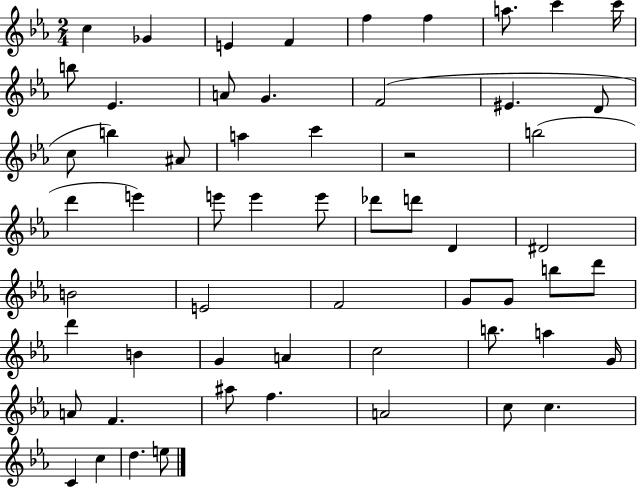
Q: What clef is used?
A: treble